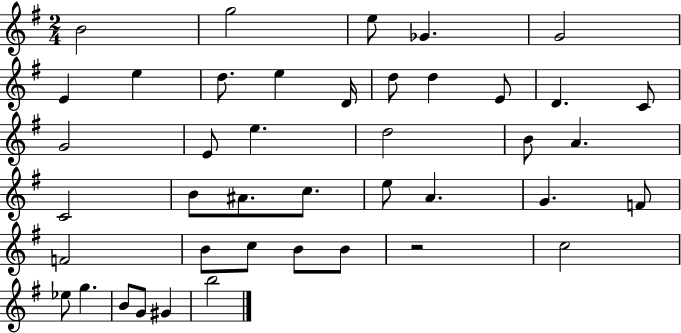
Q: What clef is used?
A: treble